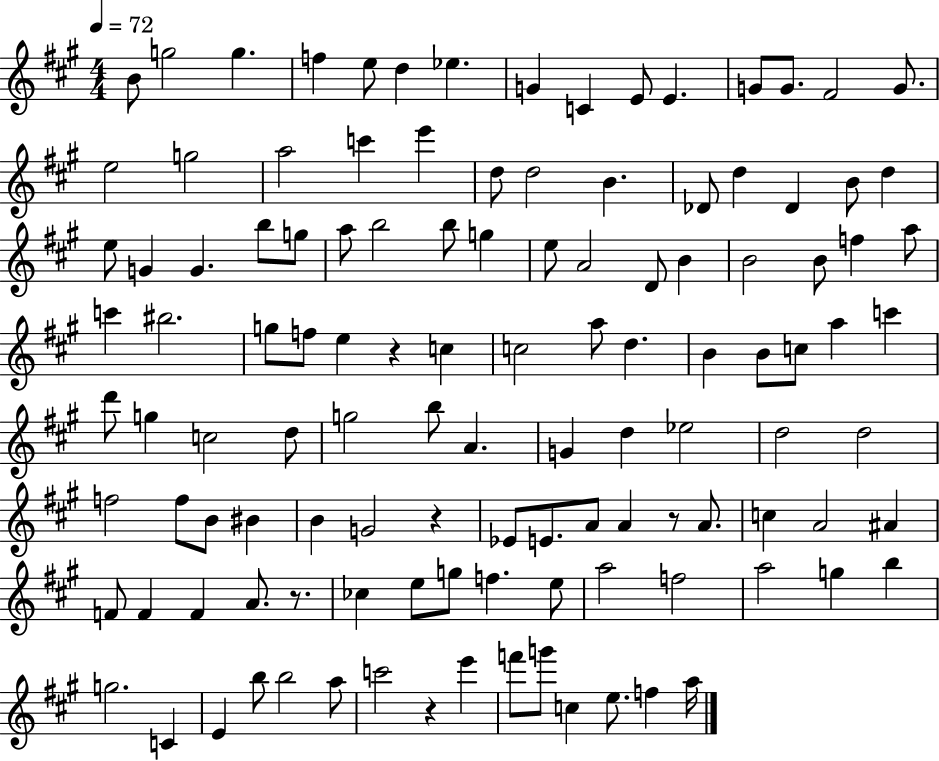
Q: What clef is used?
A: treble